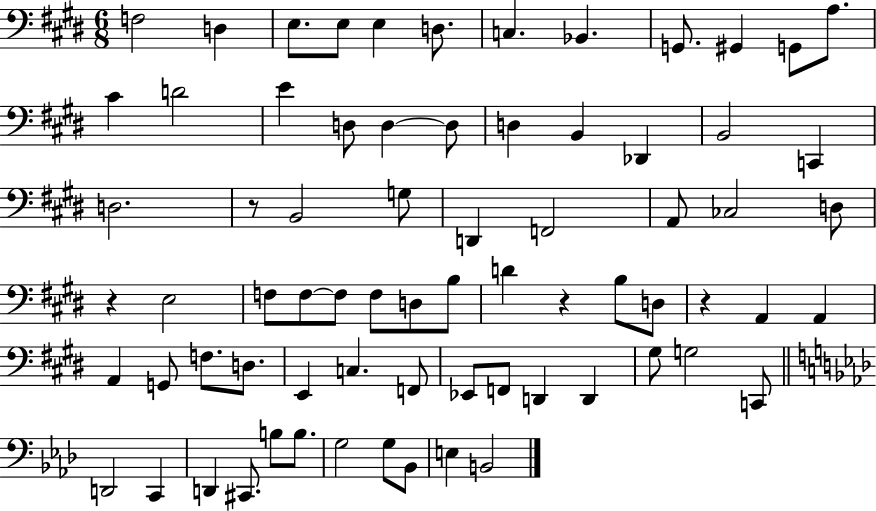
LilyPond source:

{
  \clef bass
  \numericTimeSignature
  \time 6/8
  \key e \major
  f2 d4 | e8. e8 e4 d8. | c4. bes,4. | g,8. gis,4 g,8 a8. | \break cis'4 d'2 | e'4 d8 d4~ d8 | d4 b,4 des,4 | b,2 c,4 | \break d2. | r8 b,2 g8 | d,4 f,2 | a,8 ces2 d8 | \break r4 e2 | f8 f8~ f8 f8 d8 b8 | d'4 r4 b8 d8 | r4 a,4 a,4 | \break a,4 g,8 f8. d8. | e,4 c4. f,8 | ees,8 f,8 d,4 d,4 | gis8 g2 c,8 | \break \bar "||" \break \key f \minor d,2 c,4 | d,4 cis,8. b8 b8. | g2 g8 bes,8 | e4 b,2 | \break \bar "|."
}